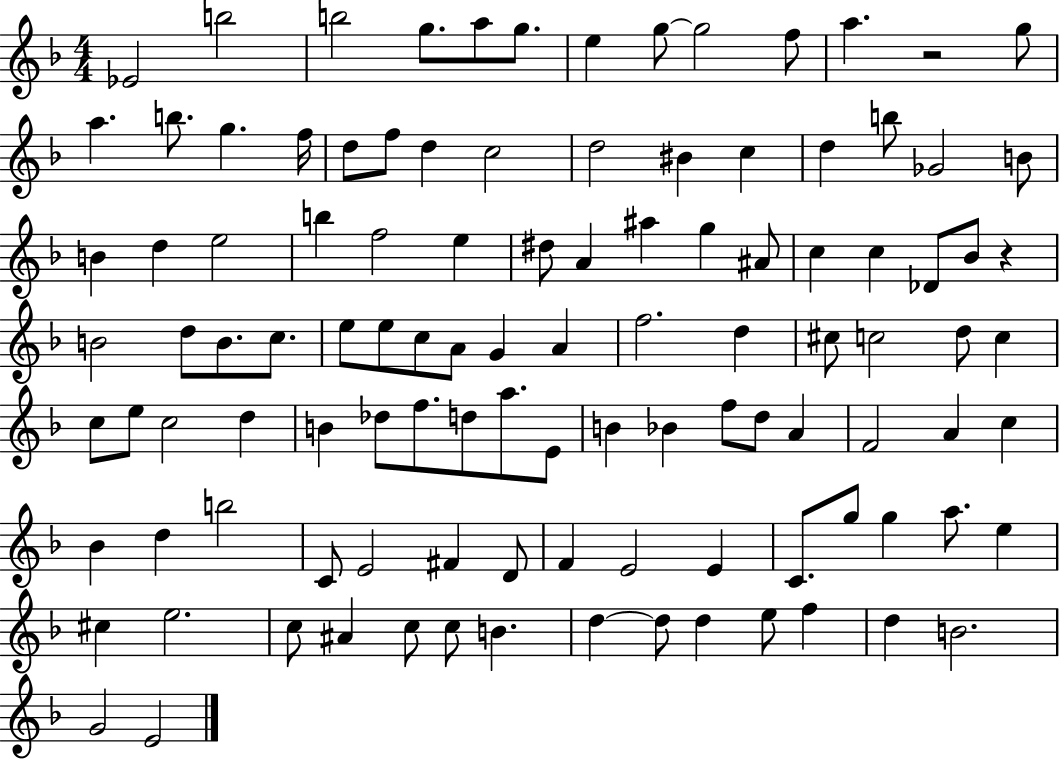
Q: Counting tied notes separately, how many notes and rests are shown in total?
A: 109